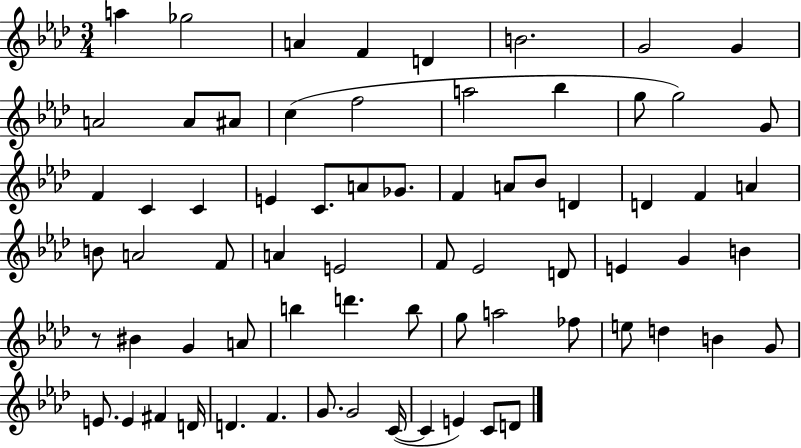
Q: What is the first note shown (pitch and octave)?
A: A5